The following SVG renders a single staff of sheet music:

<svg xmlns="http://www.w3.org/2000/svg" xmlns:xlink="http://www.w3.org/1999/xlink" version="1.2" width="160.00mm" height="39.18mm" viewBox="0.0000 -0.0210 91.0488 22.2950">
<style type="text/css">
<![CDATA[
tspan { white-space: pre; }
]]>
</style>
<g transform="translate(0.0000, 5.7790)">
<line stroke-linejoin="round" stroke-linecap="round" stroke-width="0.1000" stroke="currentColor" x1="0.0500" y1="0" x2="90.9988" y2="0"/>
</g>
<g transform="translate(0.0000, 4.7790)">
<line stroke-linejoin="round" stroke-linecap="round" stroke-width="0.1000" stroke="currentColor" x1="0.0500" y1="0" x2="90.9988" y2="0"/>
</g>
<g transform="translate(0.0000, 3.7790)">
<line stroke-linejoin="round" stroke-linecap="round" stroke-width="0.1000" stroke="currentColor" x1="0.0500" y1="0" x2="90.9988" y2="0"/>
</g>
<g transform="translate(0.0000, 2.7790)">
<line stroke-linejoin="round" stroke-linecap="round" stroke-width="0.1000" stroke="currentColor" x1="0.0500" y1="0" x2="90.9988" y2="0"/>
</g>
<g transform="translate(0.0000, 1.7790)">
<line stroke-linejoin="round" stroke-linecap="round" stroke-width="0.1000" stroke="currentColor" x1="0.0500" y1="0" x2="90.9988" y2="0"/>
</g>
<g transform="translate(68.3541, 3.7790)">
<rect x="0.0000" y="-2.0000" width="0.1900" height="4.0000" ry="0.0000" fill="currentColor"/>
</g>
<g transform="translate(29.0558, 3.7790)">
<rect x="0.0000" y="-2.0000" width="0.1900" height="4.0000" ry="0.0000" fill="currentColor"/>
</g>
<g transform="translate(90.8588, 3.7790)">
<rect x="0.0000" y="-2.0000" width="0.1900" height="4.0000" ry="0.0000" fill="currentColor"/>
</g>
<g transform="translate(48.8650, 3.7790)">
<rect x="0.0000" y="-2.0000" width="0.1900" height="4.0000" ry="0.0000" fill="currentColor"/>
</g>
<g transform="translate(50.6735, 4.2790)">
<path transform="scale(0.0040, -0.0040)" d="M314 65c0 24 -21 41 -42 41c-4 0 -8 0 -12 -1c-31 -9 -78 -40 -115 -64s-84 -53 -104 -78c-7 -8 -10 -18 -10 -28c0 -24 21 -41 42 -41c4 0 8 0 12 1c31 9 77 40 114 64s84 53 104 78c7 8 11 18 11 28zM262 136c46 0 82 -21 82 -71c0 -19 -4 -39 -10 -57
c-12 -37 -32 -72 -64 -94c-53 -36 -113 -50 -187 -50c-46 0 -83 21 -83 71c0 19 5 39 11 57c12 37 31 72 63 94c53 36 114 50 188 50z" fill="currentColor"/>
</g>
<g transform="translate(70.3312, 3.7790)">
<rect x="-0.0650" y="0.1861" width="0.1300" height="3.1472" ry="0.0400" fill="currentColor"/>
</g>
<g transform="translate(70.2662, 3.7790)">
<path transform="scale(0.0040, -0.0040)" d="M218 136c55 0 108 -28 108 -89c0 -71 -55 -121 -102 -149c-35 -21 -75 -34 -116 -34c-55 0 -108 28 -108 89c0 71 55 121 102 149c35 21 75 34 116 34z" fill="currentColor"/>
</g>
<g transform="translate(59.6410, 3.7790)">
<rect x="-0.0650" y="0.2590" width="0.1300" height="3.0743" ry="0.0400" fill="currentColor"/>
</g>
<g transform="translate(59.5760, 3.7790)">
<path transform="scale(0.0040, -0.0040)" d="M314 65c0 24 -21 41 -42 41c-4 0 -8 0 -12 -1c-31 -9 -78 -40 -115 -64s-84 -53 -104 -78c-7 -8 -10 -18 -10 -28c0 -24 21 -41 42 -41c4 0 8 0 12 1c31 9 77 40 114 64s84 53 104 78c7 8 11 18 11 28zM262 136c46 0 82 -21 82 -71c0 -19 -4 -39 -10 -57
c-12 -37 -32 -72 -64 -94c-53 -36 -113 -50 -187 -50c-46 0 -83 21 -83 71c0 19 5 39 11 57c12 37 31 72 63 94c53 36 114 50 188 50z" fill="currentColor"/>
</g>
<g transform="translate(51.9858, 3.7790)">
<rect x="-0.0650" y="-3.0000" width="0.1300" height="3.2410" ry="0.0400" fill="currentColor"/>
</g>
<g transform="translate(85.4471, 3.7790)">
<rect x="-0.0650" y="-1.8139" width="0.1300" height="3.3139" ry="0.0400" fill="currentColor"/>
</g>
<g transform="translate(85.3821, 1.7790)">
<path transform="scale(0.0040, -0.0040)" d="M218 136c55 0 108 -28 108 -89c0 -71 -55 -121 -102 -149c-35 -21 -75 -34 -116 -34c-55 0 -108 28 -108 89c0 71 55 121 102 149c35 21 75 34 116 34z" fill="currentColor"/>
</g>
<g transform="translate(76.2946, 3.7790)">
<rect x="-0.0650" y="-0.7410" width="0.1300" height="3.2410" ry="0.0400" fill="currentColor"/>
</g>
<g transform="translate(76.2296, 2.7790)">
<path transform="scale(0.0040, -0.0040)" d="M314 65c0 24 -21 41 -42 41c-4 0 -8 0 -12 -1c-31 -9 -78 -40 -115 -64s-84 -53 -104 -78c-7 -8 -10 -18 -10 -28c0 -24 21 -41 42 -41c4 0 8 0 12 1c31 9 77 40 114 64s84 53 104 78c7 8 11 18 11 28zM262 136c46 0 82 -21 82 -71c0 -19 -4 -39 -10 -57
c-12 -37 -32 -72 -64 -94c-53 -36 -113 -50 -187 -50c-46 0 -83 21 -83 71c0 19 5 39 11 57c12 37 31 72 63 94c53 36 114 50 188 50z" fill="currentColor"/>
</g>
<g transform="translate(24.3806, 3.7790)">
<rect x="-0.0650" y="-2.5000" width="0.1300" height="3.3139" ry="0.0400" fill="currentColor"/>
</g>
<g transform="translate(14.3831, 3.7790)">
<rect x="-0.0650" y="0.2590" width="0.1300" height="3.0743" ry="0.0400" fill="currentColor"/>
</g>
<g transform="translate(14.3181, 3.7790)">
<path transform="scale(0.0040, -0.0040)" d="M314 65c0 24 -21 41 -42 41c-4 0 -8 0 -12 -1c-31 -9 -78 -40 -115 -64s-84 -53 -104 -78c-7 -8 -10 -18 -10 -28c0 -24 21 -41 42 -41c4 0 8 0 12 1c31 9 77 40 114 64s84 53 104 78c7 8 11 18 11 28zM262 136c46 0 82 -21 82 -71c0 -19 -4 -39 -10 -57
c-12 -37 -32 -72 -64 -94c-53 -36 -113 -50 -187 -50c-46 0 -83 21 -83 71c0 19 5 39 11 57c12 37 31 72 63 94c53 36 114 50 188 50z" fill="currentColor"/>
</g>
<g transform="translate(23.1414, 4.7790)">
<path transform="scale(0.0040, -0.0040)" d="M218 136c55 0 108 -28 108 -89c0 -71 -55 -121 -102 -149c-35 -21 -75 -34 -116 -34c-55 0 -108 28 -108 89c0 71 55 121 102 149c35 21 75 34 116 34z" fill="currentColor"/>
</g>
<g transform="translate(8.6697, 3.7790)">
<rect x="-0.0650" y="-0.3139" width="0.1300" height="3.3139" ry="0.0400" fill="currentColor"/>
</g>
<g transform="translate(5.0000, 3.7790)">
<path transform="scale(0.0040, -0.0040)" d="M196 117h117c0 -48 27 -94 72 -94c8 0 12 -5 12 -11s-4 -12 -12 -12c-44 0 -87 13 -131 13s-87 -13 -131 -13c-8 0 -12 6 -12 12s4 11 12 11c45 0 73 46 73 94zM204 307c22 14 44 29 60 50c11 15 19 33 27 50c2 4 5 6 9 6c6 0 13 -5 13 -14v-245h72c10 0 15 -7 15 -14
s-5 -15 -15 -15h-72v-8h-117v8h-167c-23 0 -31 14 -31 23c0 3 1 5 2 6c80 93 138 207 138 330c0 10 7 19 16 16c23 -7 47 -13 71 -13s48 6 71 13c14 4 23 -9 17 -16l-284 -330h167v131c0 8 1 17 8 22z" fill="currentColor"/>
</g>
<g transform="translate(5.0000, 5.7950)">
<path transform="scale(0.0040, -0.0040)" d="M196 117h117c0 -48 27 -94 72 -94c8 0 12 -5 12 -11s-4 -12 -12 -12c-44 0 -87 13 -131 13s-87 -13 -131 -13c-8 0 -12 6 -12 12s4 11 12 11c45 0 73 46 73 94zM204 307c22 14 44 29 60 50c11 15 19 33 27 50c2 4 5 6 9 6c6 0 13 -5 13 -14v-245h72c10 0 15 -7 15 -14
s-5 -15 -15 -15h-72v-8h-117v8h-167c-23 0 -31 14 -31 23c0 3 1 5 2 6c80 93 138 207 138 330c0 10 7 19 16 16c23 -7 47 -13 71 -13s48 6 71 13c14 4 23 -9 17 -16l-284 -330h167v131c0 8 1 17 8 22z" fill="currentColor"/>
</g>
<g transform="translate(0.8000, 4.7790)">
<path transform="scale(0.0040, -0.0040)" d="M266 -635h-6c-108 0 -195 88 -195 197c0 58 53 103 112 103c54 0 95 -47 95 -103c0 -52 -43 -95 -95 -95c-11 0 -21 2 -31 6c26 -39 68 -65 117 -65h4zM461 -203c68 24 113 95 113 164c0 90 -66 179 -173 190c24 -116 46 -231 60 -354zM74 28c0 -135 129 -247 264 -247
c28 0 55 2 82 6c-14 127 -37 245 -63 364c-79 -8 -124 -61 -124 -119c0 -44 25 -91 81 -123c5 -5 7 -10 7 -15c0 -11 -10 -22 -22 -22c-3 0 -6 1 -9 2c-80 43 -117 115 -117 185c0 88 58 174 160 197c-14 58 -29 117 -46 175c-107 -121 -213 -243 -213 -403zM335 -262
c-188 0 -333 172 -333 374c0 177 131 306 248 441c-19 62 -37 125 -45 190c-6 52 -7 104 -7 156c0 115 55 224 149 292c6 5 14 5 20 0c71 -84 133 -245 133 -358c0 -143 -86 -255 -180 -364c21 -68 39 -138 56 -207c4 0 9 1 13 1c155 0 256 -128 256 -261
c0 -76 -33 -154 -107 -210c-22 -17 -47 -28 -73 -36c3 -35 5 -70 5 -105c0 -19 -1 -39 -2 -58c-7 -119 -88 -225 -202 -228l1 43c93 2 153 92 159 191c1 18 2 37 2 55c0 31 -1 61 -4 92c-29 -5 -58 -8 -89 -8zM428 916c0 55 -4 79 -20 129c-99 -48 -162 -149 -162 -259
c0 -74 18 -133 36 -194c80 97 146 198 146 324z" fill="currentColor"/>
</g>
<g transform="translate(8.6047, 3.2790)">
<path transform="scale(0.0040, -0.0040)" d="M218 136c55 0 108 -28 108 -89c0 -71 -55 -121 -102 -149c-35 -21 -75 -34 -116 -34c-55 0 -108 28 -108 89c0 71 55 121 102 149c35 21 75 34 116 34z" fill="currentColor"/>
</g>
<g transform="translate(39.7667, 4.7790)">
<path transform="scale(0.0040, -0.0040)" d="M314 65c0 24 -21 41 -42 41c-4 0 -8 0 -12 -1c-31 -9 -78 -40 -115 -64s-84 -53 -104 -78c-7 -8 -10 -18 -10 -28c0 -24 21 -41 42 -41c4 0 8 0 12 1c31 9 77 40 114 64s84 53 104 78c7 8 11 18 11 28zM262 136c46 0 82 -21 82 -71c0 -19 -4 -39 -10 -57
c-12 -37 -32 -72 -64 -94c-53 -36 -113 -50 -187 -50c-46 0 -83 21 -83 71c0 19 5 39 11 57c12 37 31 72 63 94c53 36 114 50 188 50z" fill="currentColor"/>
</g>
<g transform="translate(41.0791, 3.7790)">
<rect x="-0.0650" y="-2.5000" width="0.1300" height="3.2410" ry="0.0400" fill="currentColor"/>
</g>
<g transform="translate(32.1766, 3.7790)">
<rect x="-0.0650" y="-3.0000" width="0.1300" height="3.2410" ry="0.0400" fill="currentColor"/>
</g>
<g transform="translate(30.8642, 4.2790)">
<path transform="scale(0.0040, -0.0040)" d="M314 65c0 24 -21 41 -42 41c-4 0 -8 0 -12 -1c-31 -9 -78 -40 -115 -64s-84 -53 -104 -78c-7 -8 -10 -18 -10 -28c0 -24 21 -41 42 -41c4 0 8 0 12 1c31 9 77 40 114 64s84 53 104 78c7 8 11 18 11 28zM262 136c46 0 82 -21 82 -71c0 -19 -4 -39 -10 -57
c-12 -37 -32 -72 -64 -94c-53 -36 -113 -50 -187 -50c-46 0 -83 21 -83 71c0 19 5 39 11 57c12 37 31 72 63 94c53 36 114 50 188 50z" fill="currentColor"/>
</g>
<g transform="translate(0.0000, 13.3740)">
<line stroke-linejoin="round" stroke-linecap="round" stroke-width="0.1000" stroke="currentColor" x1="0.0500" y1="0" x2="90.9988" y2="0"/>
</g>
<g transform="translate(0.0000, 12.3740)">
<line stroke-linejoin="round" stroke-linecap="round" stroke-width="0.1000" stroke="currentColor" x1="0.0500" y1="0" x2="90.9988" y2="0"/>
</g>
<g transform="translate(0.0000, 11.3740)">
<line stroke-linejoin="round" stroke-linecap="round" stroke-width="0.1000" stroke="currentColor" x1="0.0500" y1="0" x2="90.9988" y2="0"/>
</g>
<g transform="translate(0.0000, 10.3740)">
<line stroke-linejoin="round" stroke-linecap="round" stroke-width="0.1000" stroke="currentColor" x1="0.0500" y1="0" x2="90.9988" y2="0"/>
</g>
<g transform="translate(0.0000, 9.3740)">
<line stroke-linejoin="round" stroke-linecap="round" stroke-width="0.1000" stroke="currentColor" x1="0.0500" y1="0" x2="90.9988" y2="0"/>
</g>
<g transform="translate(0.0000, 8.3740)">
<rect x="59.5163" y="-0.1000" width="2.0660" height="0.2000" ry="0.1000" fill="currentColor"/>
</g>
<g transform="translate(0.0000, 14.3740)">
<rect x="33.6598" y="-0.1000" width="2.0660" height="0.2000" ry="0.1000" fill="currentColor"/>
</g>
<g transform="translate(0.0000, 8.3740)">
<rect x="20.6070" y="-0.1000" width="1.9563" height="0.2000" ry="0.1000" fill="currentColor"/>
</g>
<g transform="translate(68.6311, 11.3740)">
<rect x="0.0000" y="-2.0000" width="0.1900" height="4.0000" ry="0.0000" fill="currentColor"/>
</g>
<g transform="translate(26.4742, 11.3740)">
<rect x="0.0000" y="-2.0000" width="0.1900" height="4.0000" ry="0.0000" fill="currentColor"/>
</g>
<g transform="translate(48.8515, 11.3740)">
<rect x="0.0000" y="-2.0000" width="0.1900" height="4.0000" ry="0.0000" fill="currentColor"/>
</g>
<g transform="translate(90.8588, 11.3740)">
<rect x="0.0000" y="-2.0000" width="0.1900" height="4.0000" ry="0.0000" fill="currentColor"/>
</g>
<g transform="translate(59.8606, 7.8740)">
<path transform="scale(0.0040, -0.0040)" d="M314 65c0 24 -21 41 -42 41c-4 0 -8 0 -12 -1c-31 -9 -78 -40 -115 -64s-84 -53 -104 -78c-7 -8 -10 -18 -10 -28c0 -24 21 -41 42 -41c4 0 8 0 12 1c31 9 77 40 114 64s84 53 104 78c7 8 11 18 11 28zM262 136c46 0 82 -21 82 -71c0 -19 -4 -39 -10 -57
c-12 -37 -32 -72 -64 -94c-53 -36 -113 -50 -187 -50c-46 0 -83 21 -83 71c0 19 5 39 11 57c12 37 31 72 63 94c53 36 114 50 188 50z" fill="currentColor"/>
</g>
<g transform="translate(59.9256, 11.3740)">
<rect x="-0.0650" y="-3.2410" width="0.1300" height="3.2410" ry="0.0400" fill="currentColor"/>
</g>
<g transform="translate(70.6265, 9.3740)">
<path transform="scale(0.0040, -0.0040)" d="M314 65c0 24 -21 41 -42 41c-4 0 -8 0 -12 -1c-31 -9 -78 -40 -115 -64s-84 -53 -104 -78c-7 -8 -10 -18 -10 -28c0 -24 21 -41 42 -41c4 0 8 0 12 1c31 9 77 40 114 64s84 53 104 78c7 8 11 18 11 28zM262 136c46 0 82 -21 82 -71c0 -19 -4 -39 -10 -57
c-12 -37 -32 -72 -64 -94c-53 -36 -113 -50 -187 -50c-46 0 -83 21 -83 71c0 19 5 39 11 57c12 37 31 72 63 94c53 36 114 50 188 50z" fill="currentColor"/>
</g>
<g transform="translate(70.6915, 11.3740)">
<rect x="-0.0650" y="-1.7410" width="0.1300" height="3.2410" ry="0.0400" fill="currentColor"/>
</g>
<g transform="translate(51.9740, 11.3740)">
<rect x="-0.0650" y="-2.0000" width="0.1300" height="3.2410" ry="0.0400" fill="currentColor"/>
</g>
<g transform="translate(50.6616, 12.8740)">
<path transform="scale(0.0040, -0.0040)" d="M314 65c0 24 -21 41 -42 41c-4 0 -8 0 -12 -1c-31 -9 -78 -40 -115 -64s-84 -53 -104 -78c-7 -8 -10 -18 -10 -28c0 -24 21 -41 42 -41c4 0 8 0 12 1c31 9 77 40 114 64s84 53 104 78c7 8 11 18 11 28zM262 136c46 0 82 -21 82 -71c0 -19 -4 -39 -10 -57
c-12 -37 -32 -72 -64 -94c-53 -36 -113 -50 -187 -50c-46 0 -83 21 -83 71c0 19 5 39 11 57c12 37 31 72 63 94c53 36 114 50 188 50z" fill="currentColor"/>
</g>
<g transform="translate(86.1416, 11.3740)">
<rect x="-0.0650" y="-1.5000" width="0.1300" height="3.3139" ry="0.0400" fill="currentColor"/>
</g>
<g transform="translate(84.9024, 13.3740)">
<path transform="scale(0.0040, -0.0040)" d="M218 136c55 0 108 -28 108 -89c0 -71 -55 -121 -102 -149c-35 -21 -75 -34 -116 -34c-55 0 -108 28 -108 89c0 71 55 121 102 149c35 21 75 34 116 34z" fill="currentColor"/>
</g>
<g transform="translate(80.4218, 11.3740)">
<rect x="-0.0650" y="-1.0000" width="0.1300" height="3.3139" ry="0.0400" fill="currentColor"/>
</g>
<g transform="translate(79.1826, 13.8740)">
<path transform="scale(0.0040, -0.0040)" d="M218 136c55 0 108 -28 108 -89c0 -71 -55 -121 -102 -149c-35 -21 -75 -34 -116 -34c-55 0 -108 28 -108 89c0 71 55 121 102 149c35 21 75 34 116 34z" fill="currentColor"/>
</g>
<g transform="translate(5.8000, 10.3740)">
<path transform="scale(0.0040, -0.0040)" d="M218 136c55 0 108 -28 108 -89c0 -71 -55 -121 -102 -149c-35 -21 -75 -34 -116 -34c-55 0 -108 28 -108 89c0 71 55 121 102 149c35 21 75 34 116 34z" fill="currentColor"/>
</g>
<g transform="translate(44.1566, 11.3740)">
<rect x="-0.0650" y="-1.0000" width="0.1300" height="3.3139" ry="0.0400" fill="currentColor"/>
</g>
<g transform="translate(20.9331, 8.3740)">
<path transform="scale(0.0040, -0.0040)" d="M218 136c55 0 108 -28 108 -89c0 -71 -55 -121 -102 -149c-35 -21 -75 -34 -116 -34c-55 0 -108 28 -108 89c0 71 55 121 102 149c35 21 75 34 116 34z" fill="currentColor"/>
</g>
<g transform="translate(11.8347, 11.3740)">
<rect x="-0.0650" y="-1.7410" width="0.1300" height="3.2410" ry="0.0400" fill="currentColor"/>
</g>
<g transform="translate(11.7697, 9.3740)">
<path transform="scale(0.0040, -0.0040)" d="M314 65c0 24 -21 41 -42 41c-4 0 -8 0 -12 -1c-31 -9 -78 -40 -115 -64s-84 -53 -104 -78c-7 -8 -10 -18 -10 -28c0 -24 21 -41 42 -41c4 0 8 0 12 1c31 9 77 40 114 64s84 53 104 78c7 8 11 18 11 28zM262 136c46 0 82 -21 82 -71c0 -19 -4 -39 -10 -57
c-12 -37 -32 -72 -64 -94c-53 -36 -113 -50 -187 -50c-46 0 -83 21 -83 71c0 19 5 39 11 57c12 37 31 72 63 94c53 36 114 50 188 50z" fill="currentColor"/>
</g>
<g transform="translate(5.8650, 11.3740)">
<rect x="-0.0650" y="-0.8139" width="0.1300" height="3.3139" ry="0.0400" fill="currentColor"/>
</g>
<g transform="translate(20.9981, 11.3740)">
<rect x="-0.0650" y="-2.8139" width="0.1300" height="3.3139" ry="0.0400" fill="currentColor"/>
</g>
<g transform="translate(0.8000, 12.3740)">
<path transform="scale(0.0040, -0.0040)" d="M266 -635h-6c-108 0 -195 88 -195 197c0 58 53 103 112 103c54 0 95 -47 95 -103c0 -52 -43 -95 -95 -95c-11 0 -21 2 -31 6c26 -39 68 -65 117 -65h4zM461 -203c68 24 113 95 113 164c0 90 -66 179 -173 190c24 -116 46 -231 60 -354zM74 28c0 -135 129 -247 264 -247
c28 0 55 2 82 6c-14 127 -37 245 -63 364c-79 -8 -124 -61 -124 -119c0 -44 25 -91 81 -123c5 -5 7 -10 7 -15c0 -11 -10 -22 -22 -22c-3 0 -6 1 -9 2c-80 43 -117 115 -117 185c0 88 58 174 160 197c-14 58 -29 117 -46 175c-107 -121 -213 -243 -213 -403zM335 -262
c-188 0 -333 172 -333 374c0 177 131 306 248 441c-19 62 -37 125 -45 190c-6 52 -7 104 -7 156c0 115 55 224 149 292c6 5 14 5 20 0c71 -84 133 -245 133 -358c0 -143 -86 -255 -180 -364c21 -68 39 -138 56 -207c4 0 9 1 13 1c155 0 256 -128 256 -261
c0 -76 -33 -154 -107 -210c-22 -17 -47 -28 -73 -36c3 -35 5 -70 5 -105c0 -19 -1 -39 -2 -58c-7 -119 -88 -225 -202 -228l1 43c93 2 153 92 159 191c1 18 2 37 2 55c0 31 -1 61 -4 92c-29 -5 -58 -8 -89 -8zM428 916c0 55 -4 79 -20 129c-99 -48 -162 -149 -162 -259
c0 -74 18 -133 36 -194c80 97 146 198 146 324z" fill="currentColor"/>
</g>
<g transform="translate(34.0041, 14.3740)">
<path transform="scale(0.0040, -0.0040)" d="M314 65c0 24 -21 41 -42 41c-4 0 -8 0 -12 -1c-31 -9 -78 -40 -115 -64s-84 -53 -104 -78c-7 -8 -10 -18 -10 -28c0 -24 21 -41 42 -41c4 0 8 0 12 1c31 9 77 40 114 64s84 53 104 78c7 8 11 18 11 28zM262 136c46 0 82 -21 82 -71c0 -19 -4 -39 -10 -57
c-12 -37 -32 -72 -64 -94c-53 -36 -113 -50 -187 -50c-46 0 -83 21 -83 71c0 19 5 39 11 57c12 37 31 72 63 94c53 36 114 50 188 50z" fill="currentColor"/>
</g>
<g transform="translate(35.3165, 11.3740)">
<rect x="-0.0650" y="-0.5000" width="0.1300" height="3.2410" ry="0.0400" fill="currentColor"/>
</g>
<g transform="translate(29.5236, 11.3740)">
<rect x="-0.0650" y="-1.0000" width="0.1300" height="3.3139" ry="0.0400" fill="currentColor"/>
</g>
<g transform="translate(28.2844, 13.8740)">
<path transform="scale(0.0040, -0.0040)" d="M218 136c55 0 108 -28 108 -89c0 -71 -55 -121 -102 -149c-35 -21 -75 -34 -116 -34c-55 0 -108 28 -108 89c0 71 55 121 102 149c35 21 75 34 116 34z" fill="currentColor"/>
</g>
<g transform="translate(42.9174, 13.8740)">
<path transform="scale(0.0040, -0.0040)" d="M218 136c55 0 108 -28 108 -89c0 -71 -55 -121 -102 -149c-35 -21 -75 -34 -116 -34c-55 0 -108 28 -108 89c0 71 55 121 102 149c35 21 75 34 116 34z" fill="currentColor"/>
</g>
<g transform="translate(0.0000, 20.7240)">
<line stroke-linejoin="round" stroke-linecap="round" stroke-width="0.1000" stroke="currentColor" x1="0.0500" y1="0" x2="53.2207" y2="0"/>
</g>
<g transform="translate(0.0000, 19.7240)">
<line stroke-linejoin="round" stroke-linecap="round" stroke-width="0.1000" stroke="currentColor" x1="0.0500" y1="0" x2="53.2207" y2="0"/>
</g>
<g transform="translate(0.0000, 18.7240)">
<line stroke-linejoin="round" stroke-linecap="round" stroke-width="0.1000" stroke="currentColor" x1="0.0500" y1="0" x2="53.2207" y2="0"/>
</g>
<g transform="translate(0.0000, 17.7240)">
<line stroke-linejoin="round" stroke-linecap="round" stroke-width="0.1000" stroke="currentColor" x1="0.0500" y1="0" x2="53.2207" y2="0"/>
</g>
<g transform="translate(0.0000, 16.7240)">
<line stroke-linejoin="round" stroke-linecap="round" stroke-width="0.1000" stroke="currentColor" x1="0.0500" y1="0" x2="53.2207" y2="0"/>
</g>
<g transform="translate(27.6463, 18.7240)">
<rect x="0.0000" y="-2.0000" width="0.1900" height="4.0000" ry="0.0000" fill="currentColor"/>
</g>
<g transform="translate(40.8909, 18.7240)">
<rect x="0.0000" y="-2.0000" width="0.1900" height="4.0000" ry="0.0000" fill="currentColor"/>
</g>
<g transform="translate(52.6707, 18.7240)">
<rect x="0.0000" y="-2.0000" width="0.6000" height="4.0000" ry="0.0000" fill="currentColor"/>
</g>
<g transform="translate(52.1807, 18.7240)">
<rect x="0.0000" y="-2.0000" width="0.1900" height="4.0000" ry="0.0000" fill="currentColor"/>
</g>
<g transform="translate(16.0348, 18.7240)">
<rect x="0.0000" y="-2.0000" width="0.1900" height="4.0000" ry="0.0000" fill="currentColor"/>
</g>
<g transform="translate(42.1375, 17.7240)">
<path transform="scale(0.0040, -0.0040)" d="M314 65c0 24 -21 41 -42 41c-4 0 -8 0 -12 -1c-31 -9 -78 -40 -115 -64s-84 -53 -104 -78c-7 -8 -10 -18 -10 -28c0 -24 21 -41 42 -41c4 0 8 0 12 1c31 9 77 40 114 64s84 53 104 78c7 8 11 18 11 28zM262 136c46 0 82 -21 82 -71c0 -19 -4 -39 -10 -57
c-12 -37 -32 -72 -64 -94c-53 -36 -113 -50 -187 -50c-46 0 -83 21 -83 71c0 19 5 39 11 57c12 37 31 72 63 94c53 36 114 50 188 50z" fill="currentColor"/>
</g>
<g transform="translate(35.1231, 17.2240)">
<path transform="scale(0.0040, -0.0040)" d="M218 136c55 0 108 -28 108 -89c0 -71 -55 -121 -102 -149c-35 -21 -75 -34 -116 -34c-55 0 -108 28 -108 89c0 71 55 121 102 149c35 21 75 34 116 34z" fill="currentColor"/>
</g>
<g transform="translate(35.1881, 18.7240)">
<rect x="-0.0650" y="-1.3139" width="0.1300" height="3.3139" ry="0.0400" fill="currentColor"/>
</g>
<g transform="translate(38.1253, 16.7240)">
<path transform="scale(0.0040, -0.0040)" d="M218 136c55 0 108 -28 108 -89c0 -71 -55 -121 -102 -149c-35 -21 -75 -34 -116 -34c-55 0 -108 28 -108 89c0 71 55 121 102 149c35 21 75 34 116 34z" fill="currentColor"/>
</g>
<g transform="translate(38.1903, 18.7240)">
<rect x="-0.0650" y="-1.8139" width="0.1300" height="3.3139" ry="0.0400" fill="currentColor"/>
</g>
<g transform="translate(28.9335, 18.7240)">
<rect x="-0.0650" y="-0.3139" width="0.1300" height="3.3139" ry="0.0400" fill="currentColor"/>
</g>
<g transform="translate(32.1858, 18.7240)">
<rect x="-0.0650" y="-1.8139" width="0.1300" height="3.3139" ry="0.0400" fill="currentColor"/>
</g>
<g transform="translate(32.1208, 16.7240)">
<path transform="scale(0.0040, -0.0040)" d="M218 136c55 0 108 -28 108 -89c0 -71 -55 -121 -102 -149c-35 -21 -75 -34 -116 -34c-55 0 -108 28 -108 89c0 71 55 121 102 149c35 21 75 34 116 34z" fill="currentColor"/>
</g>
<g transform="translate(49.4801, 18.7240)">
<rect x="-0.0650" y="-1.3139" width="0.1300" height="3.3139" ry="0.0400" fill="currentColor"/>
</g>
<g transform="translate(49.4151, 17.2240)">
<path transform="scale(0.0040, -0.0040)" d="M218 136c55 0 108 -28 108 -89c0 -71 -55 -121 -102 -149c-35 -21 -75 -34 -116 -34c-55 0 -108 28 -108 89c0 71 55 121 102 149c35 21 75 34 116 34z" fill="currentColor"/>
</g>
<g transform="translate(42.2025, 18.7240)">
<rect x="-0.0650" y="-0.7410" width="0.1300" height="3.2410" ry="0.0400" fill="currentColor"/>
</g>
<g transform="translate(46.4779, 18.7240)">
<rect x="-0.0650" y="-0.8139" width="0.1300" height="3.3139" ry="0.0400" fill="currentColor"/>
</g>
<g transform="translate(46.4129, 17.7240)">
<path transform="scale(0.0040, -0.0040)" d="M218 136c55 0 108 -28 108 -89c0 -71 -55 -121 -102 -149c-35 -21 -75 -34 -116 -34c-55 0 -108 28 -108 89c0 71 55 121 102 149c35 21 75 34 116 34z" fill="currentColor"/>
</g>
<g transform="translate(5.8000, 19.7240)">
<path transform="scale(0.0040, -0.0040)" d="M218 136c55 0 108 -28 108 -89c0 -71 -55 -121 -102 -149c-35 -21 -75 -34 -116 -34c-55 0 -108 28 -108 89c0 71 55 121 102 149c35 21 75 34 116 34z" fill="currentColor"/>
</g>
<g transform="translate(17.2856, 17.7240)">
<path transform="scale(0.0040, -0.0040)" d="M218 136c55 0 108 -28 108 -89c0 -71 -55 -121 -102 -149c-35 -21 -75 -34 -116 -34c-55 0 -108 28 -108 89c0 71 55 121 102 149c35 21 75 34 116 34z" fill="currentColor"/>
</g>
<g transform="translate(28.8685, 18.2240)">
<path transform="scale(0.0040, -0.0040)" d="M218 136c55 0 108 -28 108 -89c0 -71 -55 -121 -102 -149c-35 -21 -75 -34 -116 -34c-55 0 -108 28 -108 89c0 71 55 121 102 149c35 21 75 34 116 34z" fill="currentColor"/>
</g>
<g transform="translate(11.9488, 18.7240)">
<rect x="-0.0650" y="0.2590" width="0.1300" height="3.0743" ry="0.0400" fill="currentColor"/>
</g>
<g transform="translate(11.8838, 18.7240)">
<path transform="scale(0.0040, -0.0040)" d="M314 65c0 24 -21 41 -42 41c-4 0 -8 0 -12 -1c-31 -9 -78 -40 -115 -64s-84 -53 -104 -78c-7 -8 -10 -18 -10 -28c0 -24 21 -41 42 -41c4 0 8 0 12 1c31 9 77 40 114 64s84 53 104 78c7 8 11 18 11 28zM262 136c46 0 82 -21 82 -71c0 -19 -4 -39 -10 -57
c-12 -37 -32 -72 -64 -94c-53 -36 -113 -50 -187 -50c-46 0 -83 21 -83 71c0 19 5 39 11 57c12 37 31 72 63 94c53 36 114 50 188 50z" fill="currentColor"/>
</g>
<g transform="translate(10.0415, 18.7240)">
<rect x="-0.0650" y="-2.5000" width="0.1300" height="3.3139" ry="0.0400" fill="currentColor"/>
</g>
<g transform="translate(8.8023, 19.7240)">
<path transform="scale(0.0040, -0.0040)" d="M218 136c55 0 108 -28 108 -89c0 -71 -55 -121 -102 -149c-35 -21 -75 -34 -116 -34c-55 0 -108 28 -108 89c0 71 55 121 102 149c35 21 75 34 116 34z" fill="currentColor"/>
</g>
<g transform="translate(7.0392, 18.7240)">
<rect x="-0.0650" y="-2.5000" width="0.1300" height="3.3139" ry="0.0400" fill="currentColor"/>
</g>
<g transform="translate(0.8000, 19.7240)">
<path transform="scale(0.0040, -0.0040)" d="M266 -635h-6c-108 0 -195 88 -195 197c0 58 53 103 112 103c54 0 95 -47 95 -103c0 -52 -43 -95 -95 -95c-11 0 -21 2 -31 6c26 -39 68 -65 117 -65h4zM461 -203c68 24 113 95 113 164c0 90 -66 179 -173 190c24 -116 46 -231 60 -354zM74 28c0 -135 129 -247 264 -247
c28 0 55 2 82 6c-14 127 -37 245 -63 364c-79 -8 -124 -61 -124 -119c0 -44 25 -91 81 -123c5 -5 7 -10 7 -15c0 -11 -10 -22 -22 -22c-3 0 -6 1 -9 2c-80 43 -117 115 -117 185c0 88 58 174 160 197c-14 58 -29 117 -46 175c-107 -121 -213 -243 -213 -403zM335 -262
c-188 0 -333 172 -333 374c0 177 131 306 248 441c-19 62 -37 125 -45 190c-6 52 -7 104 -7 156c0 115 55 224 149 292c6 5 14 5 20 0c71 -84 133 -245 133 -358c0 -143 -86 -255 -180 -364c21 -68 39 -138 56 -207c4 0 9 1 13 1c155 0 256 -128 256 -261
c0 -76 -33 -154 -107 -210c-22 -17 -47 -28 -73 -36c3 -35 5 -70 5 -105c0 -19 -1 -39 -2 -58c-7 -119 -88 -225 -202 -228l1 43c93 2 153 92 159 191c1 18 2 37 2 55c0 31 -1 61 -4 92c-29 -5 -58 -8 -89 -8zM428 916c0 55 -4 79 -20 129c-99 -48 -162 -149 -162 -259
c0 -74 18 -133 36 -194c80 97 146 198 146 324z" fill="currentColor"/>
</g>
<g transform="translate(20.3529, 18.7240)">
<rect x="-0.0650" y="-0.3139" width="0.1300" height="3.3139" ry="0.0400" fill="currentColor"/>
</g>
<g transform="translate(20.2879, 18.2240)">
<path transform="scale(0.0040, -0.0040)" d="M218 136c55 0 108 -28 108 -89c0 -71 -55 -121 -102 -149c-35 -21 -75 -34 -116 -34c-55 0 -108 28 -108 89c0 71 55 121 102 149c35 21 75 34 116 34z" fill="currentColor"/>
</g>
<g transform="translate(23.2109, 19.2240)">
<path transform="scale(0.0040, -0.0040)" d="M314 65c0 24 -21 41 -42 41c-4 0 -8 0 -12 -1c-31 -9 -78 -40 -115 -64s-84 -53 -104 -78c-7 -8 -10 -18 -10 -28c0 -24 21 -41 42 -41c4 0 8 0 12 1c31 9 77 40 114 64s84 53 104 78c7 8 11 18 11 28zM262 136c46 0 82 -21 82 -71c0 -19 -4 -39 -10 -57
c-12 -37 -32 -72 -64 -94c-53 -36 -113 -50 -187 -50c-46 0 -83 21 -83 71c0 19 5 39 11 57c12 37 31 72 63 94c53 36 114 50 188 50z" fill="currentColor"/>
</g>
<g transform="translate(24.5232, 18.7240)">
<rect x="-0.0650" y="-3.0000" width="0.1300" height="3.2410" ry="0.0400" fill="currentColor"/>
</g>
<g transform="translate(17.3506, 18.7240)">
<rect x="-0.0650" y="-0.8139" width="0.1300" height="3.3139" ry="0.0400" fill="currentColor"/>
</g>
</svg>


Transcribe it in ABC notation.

X:1
T:
M:4/4
L:1/8
K:C
c2 B4 G2 | A4 G4 | A4 B4 | B2 d4 f2 |
d2 f4 a2 | D2 C4 D2 | F4 b4 | f4 D2 E2 |
G2 G2 B4 | d2 c2 A4 | c2 f2 e2 f2 | d4 d2 e2 |]